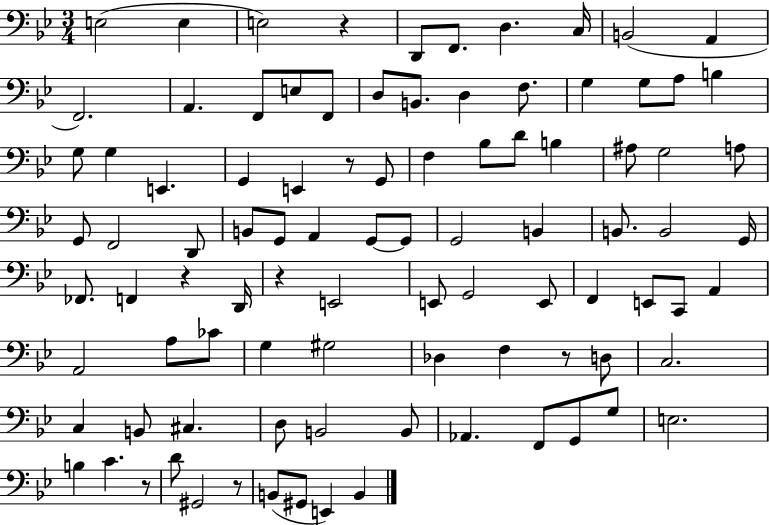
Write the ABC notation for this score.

X:1
T:
M:3/4
L:1/8
K:Bb clef=bass
(=E,4 =E,2 | =E,4) z2 | D,, F,,3/2 D,3 C,/2 | (=B,,4 A,,2 |
F,,6) | A,,3 F,, =E, F,, | D, =B,,3/2 D,2 F,3/2 | G,2 G, A, =B,2 |
G, G,2 =E,,3 | G,,2 =E,,2 z G,, | F,2 B, D =B,2 | ^A, G,4 =A, |
G,, F,,4 D,, | =B,, G,, A,,2 G,,- G,, | G,,4 =B,,2 | =B,,3/2 =B,,4 G,,/2 |
_F,,3/2 =F,,2 z2 D,,/2 | z2 =E,,4 | =E,, G,,4 =E,, | F,,2 =E,, C,, A,,2 |
A,,4 A, _C | G,2 ^G,4 | _D,2 F,2 z =D, | C,6 |
C,2 =B,, ^C,3 | D, =B,,4 =B,, | _A,,3 F,, G,, G, | =E,6 |
=B,2 C3 z | D ^G,,4 z | (=B,, ^G,, =E,,2) =B,,2 |]